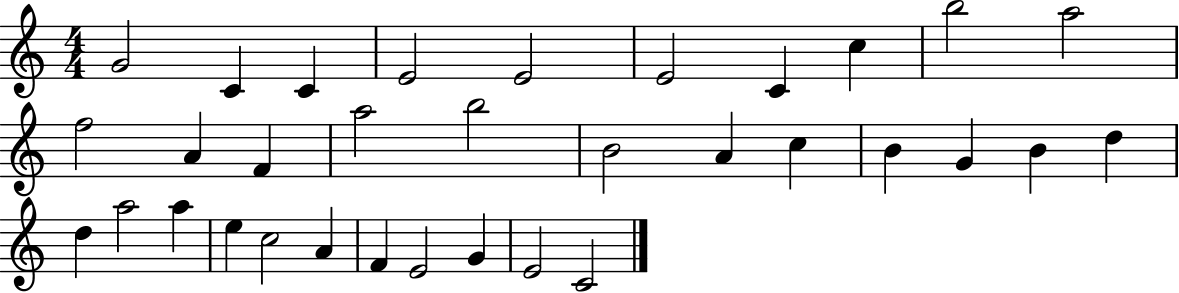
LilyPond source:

{
  \clef treble
  \numericTimeSignature
  \time 4/4
  \key c \major
  g'2 c'4 c'4 | e'2 e'2 | e'2 c'4 c''4 | b''2 a''2 | \break f''2 a'4 f'4 | a''2 b''2 | b'2 a'4 c''4 | b'4 g'4 b'4 d''4 | \break d''4 a''2 a''4 | e''4 c''2 a'4 | f'4 e'2 g'4 | e'2 c'2 | \break \bar "|."
}